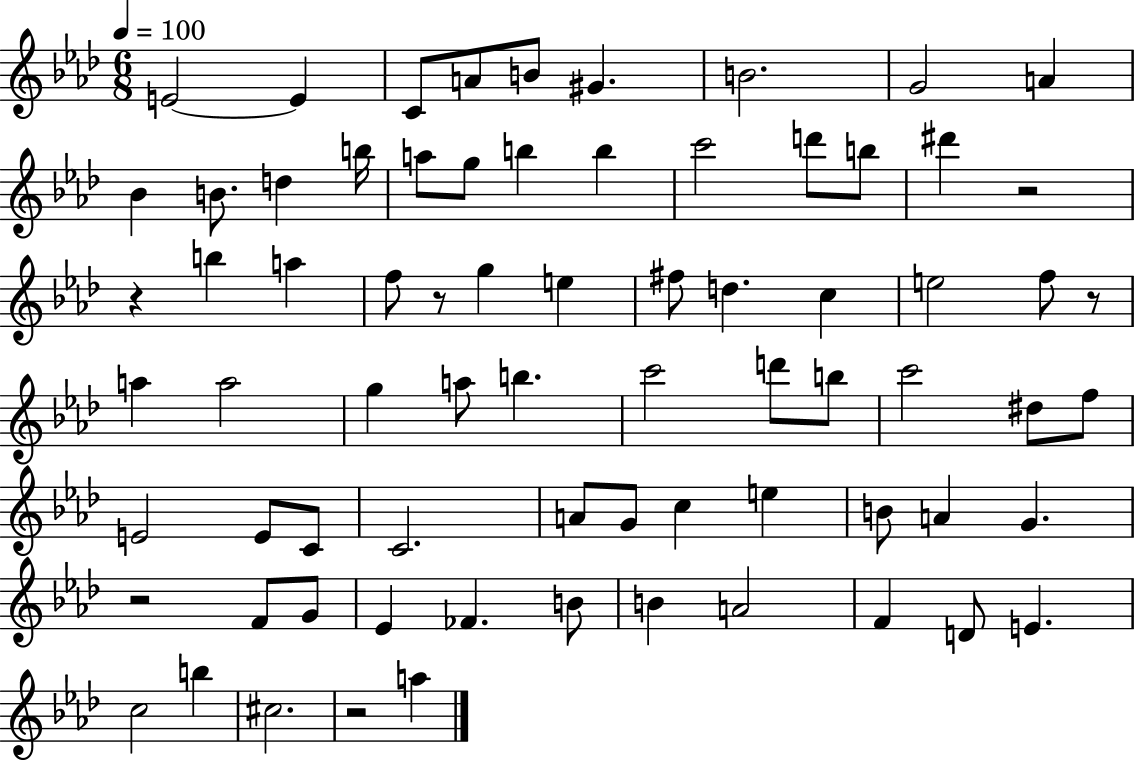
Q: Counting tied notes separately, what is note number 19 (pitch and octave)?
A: D6